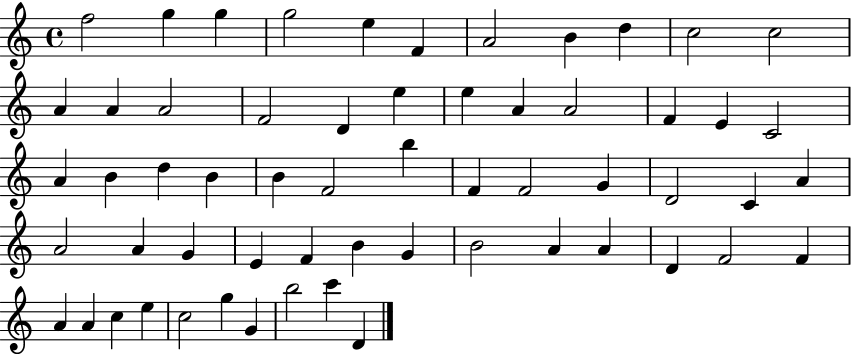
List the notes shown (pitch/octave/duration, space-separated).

F5/h G5/q G5/q G5/h E5/q F4/q A4/h B4/q D5/q C5/h C5/h A4/q A4/q A4/h F4/h D4/q E5/q E5/q A4/q A4/h F4/q E4/q C4/h A4/q B4/q D5/q B4/q B4/q F4/h B5/q F4/q F4/h G4/q D4/h C4/q A4/q A4/h A4/q G4/q E4/q F4/q B4/q G4/q B4/h A4/q A4/q D4/q F4/h F4/q A4/q A4/q C5/q E5/q C5/h G5/q G4/q B5/h C6/q D4/q